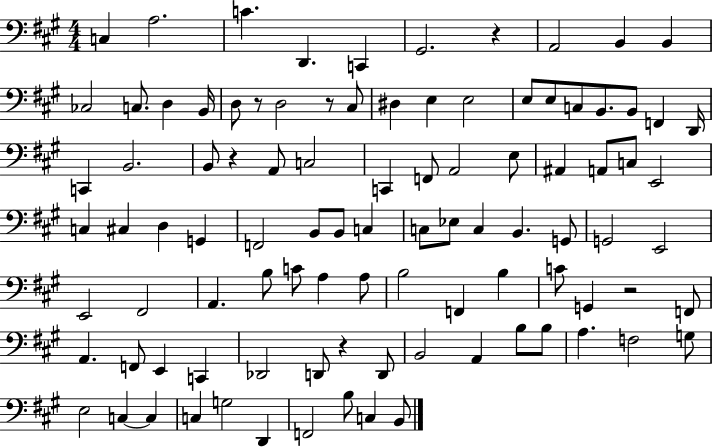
C3/q A3/h. C4/q. D2/q. C2/q G#2/h. R/q A2/h B2/q B2/q Cb3/h C3/e. D3/q B2/s D3/e R/e D3/h R/e C#3/e D#3/q E3/q E3/h E3/e E3/e C3/e B2/e. B2/e F2/q D2/s C2/q B2/h. B2/e R/q A2/e C3/h C2/q F2/e A2/h E3/e A#2/q A2/e C3/e E2/h C3/q C#3/q D3/q G2/q F2/h B2/e B2/e C3/q C3/e Eb3/e C3/q B2/q. G2/e G2/h E2/h E2/h F#2/h A2/q. B3/e C4/e A3/q A3/e B3/h F2/q B3/q C4/e G2/q R/h F2/e A2/q. F2/e E2/q C2/q Db2/h D2/e R/q D2/e B2/h A2/q B3/e B3/e A3/q. F3/h G3/e E3/h C3/q C3/q C3/q G3/h D2/q F2/h B3/e C3/q B2/e